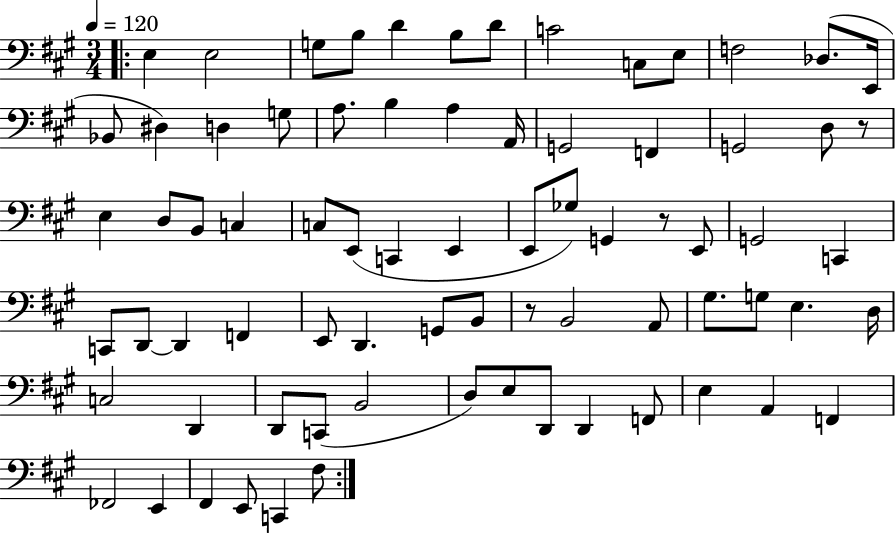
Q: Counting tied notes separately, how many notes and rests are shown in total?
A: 75